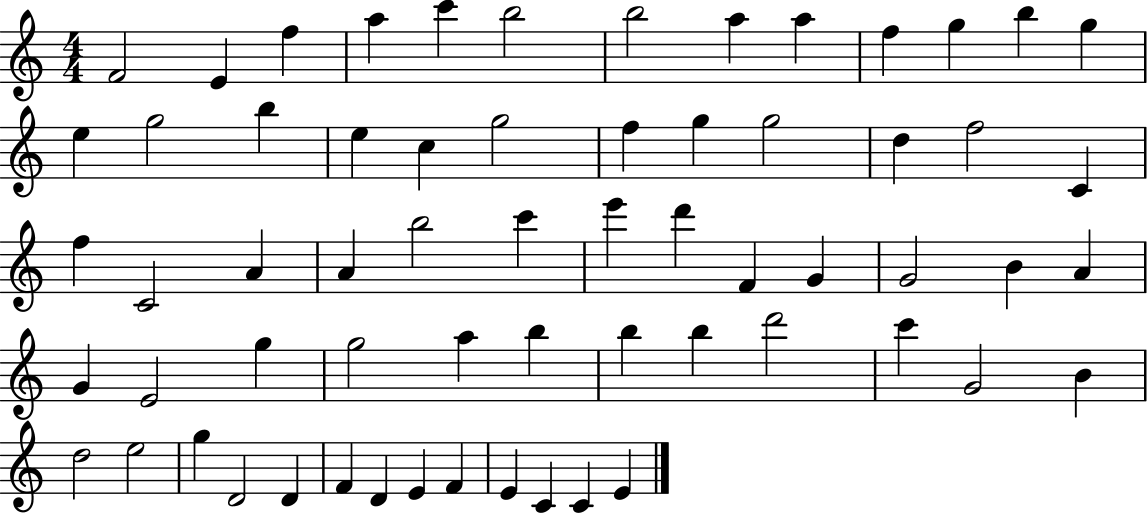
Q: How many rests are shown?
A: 0